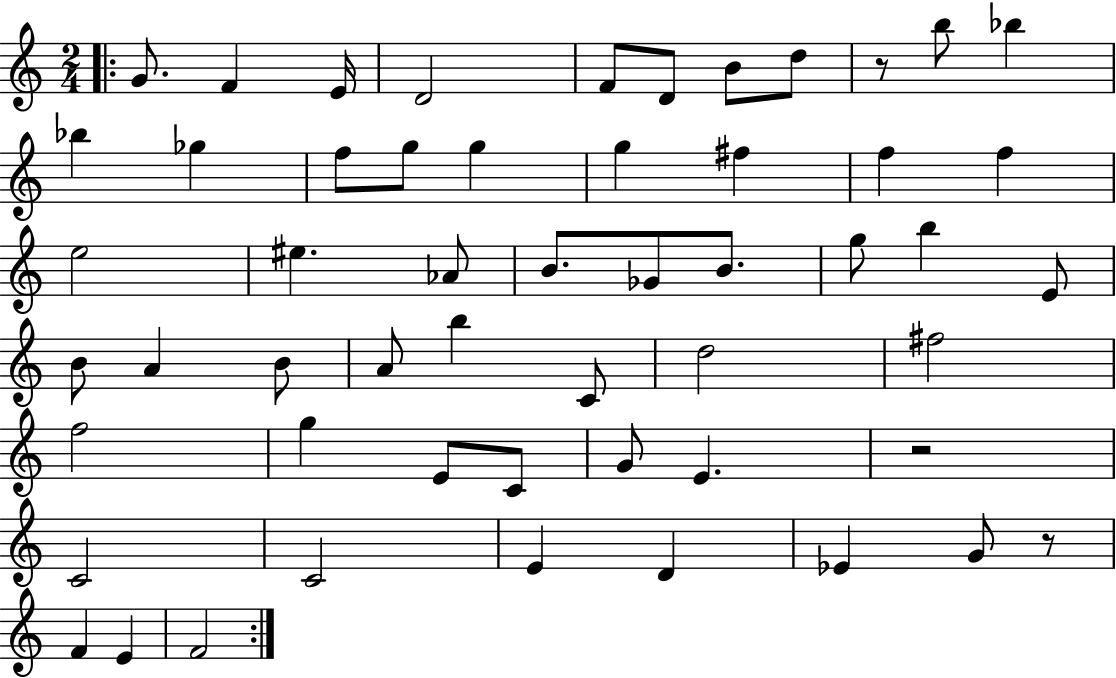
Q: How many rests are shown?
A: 3